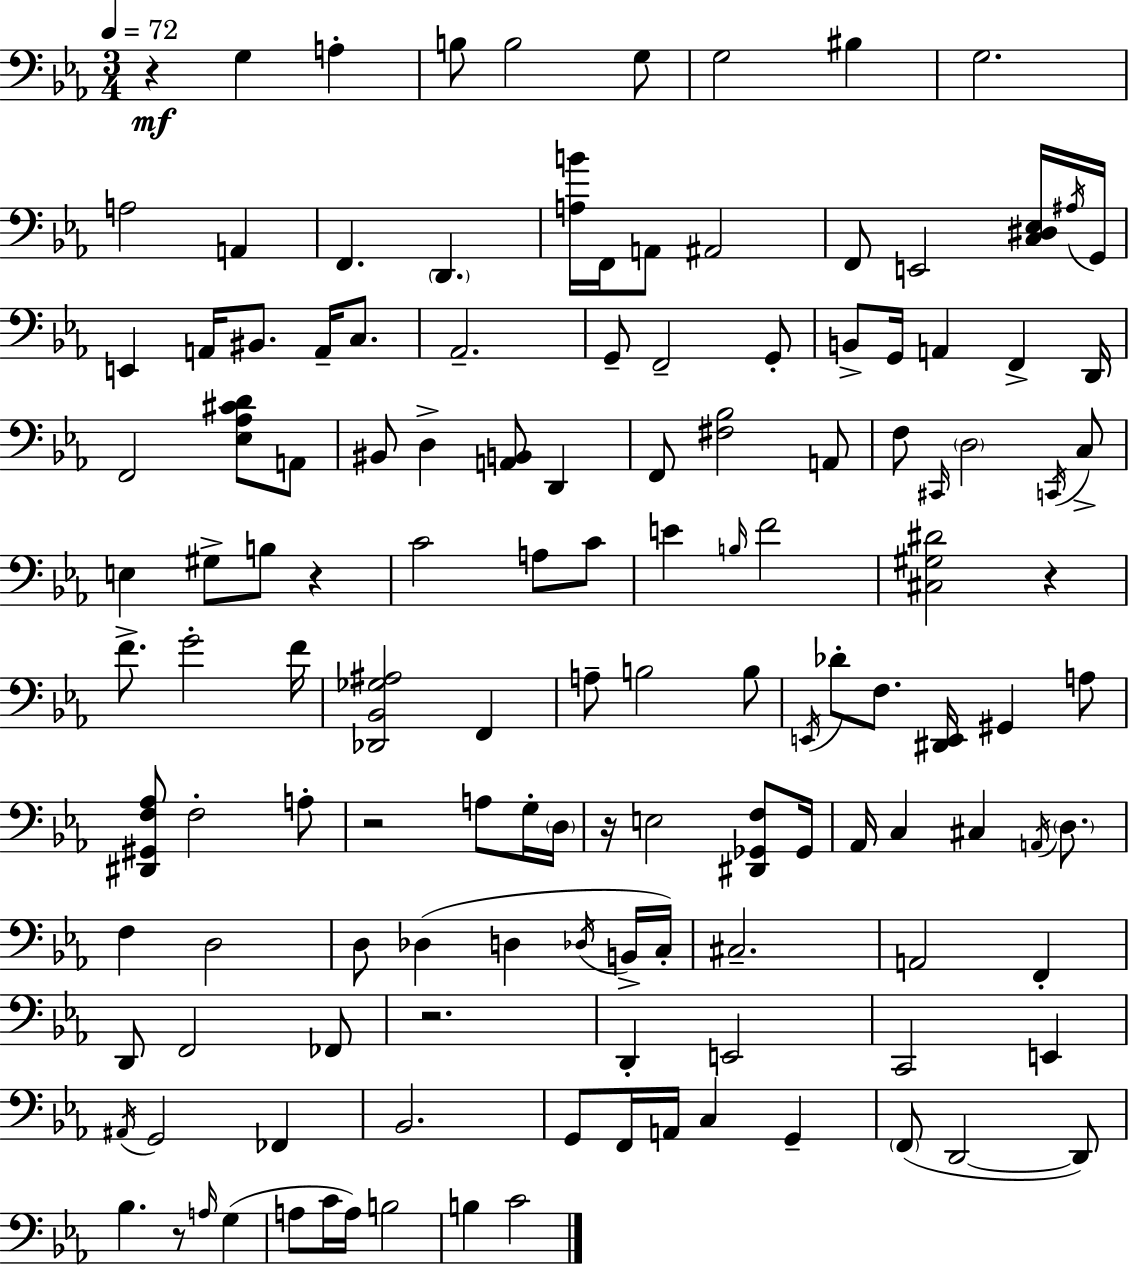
R/q G3/q A3/q B3/e B3/h G3/e G3/h B#3/q G3/h. A3/h A2/q F2/q. D2/q. [A3,B4]/s F2/s A2/e A#2/h F2/e E2/h [C3,D#3,Eb3]/s {A#3/s} G2/s E2/q A2/s B#2/e. A2/s C3/e. Ab2/h. G2/e F2/h G2/e B2/e G2/s A2/q F2/q D2/s F2/h [Eb3,Ab3,C#4,D4]/e A2/e B#2/e D3/q [A2,B2]/e D2/q F2/e [F#3,Bb3]/h A2/e F3/e {C#2/s} D3/h {C2/s} C3/e E3/q G#3/e B3/e R/q C4/h A3/e C4/e E4/q {B3/s} F4/h [C#3,G#3,D#4]/h R/q F4/e. G4/h F4/s [Db2,Bb2,Gb3,A#3]/h F2/q A3/e B3/h B3/e {E2/s} Db4/e F3/e. [D#2,E2]/s G#2/q A3/e [D#2,G#2,F3,Ab3]/e F3/h A3/e R/h A3/e G3/s D3/s R/s E3/h [D#2,Gb2,F3]/e Gb2/s Ab2/s C3/q C#3/q {A2/s} D3/e. F3/q D3/h D3/e Db3/q D3/q {Db3/s} B2/s C3/s C#3/h. A2/h F2/q D2/e F2/h Fb2/e R/h. D2/q E2/h C2/h E2/q {A#2/s} G2/h Fb2/q Bb2/h. G2/e F2/s A2/s C3/q G2/q F2/e D2/h D2/e Bb3/q. R/e {A3/s} G3/q A3/e C4/s A3/s B3/h B3/q C4/h